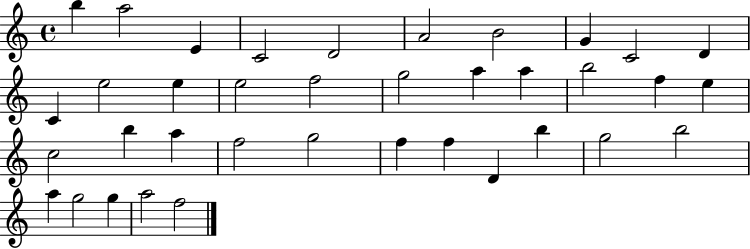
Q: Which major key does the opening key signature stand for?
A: C major